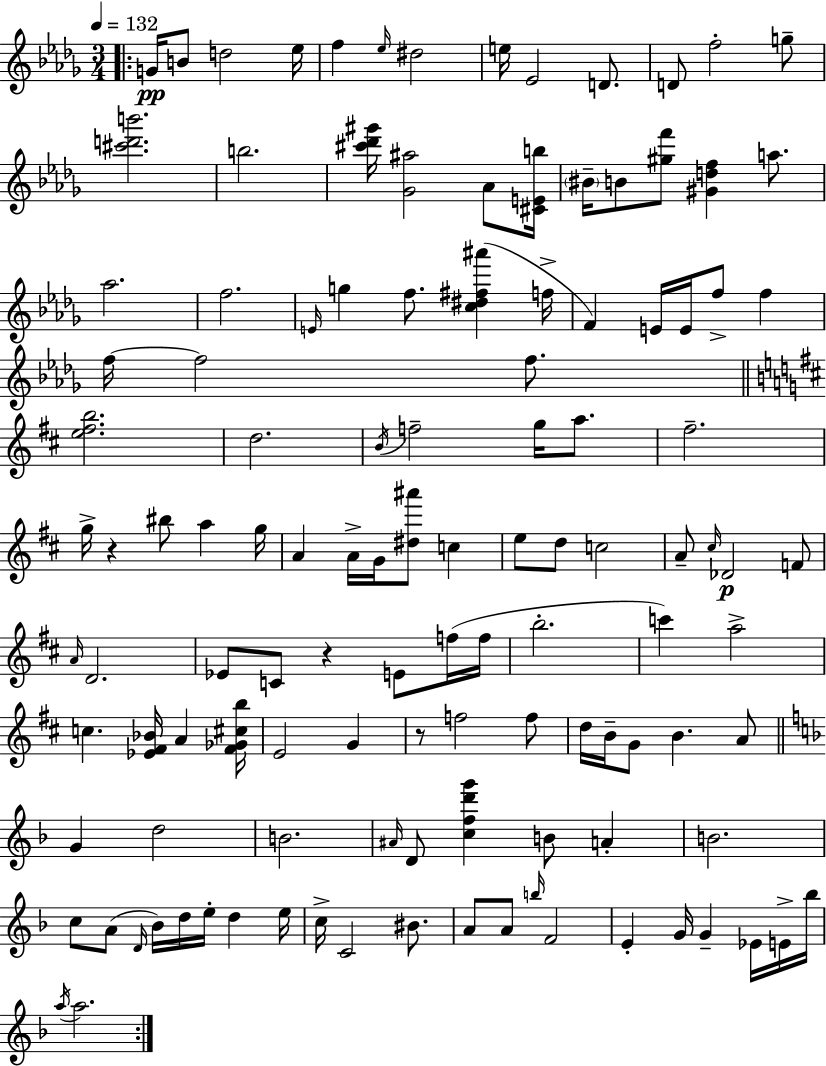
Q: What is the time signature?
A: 3/4